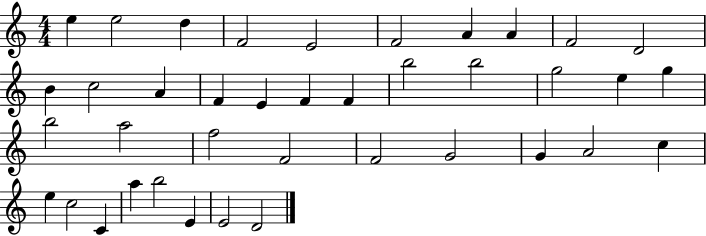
E5/q E5/h D5/q F4/h E4/h F4/h A4/q A4/q F4/h D4/h B4/q C5/h A4/q F4/q E4/q F4/q F4/q B5/h B5/h G5/h E5/q G5/q B5/h A5/h F5/h F4/h F4/h G4/h G4/q A4/h C5/q E5/q C5/h C4/q A5/q B5/h E4/q E4/h D4/h